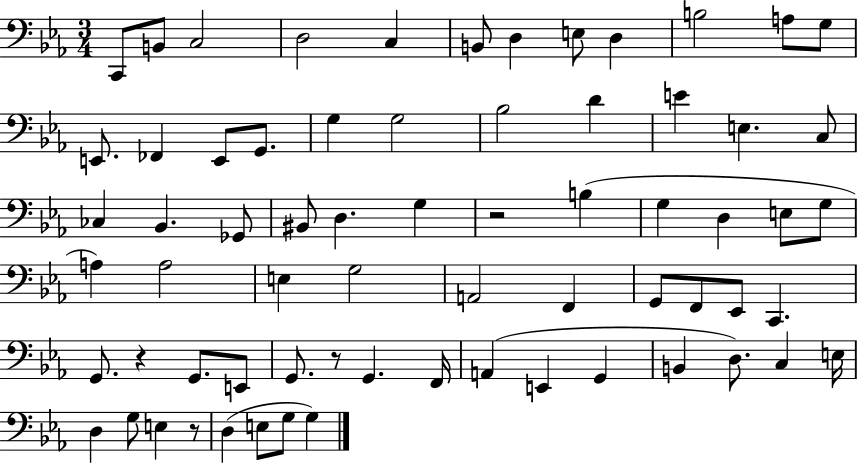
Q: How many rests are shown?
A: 4